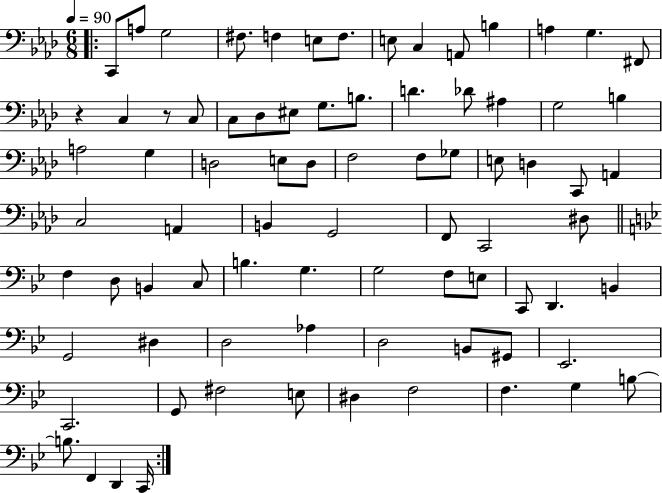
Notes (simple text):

C2/e A3/e G3/h F#3/e. F3/q E3/e F3/e. E3/e C3/q A2/e B3/q A3/q G3/q. F#2/e R/q C3/q R/e C3/e C3/e Db3/e E#3/e G3/e. B3/e. D4/q. Db4/e A#3/q G3/h B3/q A3/h G3/q D3/h E3/e D3/e F3/h F3/e Gb3/e E3/e D3/q C2/e A2/q C3/h A2/q B2/q G2/h F2/e C2/h D#3/e F3/q D3/e B2/q C3/e B3/q. G3/q. G3/h F3/e E3/e C2/e D2/q. B2/q G2/h D#3/q D3/h Ab3/q D3/h B2/e G#2/e Eb2/h. C2/h. G2/e F#3/h E3/e D#3/q F3/h F3/q. G3/q B3/e B3/e. F2/q D2/q C2/s